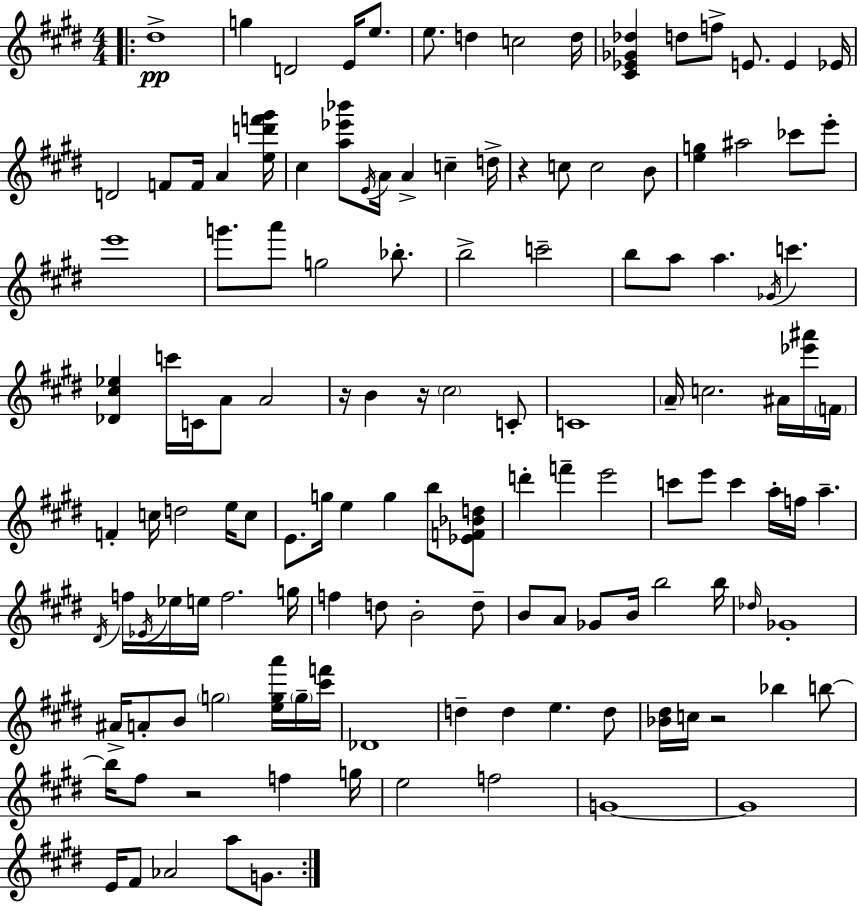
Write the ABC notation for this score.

X:1
T:
M:4/4
L:1/8
K:E
|: !pp!!accent!d8 | =g2 =D4 E/2 e3/2 | e3/2 =d2 =c4 =d/2 | [C_E_G_d]2 =d !accent!=f =E3/2 =E2 _E/2 |
=D4 =F =F/2 A2 [e=d'=f'g']/2 | c2 [a_e'_b'] {/=E/2} A/2 !accent!A2 !tenuto!=c2 !accent!=d/2 | z2 =c =c4 B | [e=g]2 ^a4 _c' .e' |
e'8 | =g'3/2 a' =g4 ._b3/2 | !accent!b4 !tenuto!=c'4 | b a a3 {/_G/2} =c'3 |
[_Dc_e]2 =c'/2 =C/2 A A4 | z/2 B2 z/2 c4 .=C | =C8 | !tenuto!A/2 =c6 ^A/2 [_e'^a']/2 =F/2 |
.=F2 =c/2 =d4 e/2 =c | E3/2 =g/2 e2 =g2 b [_E=F_B=d] | .=d'2 !tenuto!=f'2 e'4 | =c' e' =c'2 .a/2 =f/2 !tenuto!a3 |
{/D/2} =f/2 {/_E/2} _e/2 =e/2 =f6 =g/2 | =f2 =d .B4 !tenuto!=d | B A _G B/2 b4 b/2 | {_d/2} ._G8 |
!accent!^A/2 .=A B =g4 [e=g=a']/2 !tenuto!=g/2 [c'=f']/2 | _D8 | !tenuto!=d2 =d2 e3 =d | [_Bd]/2 =c/2 z4 _b2 =b- |
b/2 f z4 =f2 =g/2 | e4 =f4 | =G8- | =G8 |
E/2 F _A4 =a =G3/2 :|